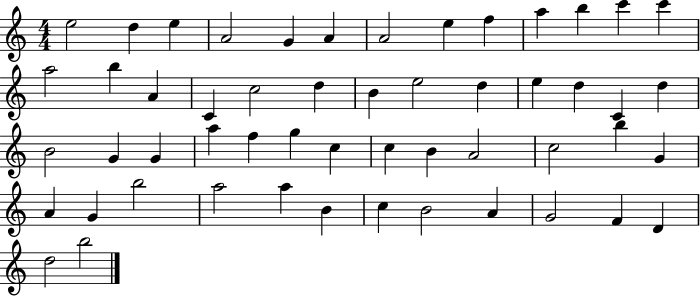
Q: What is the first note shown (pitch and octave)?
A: E5